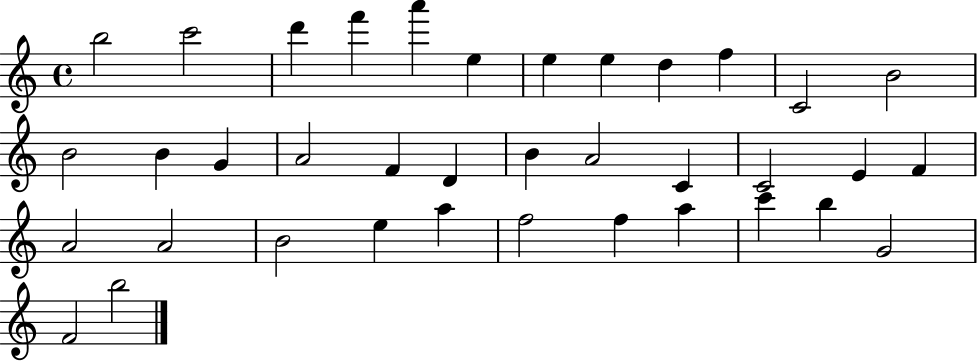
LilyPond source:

{
  \clef treble
  \time 4/4
  \defaultTimeSignature
  \key c \major
  b''2 c'''2 | d'''4 f'''4 a'''4 e''4 | e''4 e''4 d''4 f''4 | c'2 b'2 | \break b'2 b'4 g'4 | a'2 f'4 d'4 | b'4 a'2 c'4 | c'2 e'4 f'4 | \break a'2 a'2 | b'2 e''4 a''4 | f''2 f''4 a''4 | c'''4 b''4 g'2 | \break f'2 b''2 | \bar "|."
}